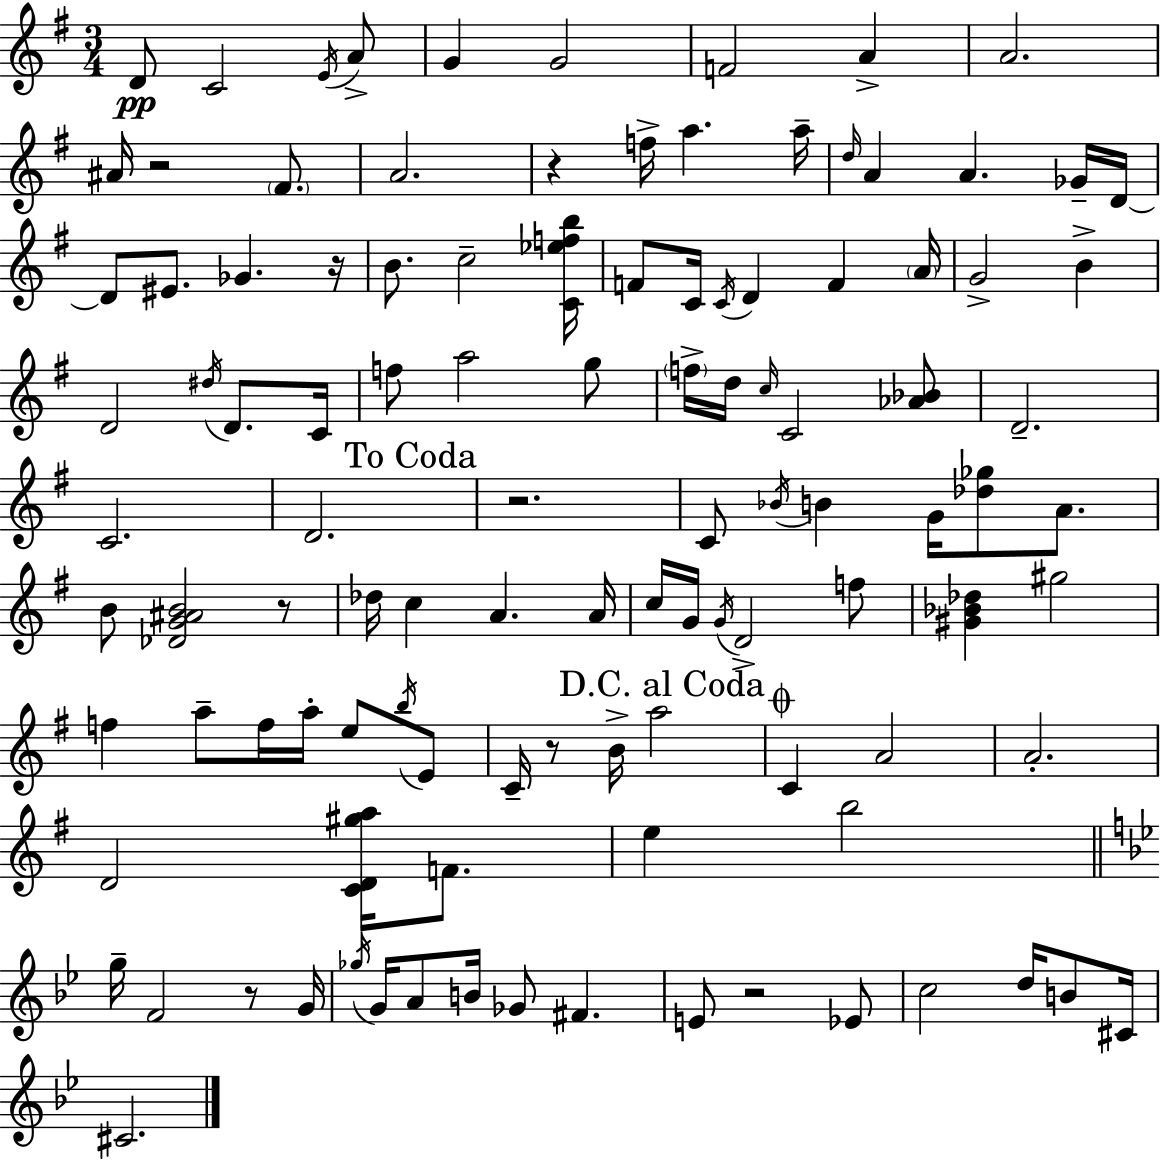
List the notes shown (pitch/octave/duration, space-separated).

D4/e C4/h {E4/s} A4/e G4/q G4/h F4/h A4/q A4/h. A#4/s R/h F#4/e. A4/h. R/q F5/s A5/q. A5/s {D5/s} A4/q A4/q. Gb4/s D4/s D4/e E#4/e. Gb4/q. R/s B4/e. C5/h [C4,Eb5,F5,B5]/s F4/e C4/s {C4/s} D4/q F4/q A4/s G4/h B4/q D4/h {D#5/s} D4/e. C4/s F5/e A5/h G5/e F5/s D5/s {C5/s} C4/h [Ab4,Bb4]/e D4/h. C4/h. D4/h. R/h. C4/e {Bb4/s} B4/q G4/s [Db5,Gb5]/e A4/e. B4/e [Db4,G4,A#4,B4]/h R/e Db5/s C5/q A4/q. A4/s C5/s G4/s {G4/s} D4/h F5/e [G#4,Bb4,Db5]/q G#5/h F5/q A5/e F5/s A5/s E5/e {B5/s} E4/e C4/s R/e B4/s A5/h C4/q A4/h A4/h. D4/h [C4,D4,G#5,A5]/s F4/e. E5/q B5/h G5/s F4/h R/e G4/s {Gb5/s} G4/s A4/e B4/s Gb4/e F#4/q. E4/e R/h Eb4/e C5/h D5/s B4/e C#4/s C#4/h.